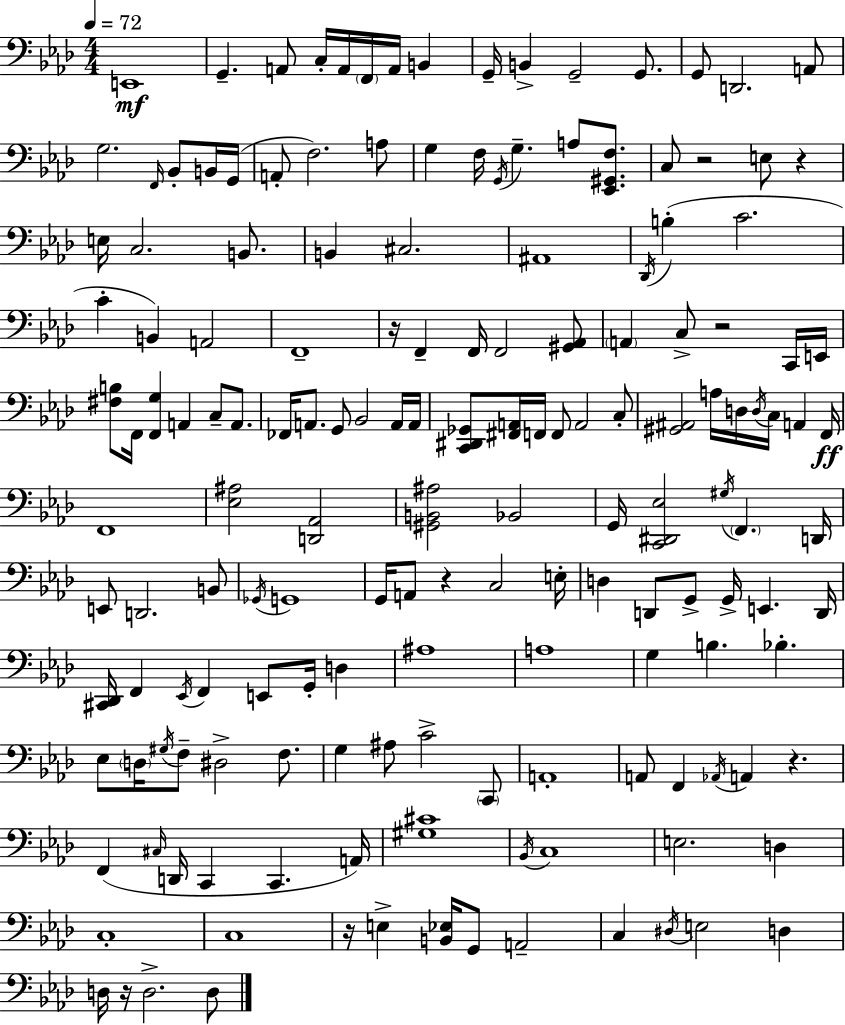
{
  \clef bass
  \numericTimeSignature
  \time 4/4
  \key aes \major
  \tempo 4 = 72
  e,1\mf | g,4.-- a,8 c16-. a,16 \parenthesize f,16 a,16 b,4 | g,16-- b,4-> g,2-- g,8. | g,8 d,2. a,8 | \break g2. \grace { f,16 } bes,8-. b,16 g,16( | a,8-. f2.) a8 | g4 f16 \acciaccatura { g,16 } g4.-- a8 <ees, gis, f>8. | c8 r2 e8 r4 | \break e16 c2. b,8. | b,4 cis2. | ais,1 | \acciaccatura { des,16 }( b4-. c'2. | \break c'4-. b,4) a,2 | f,1-- | r16 f,4-- f,16 f,2 <gis, aes,>8 | \parenthesize a,4 c8-> r2 c,16 e,16 | \break <fis b>8 f,16 <f, g>4 a,4 c8-- a,8. | fes,16 a,8. g,8 bes,2 a,16 a,16 | <c, dis, ges,>8 <fis, a,>16 f,16 f,8 a,2 c8-. | <gis, ais,>2 a16 d16 \acciaccatura { d16 } c16 a,4 f,16\ff | \break f,1 | <ees ais>2 <d, aes,>2 | <gis, b, ais>2 bes,2 | g,16 <c, dis, ees>2 \acciaccatura { gis16 } \parenthesize f,4. d,16 | \break e,8 d,2. b,8 | \acciaccatura { ges,16 } g,1 | g,16 a,8 r4 c2 e16-. | d4 d,8 g,8-> g,16-> e,4. d,16 | \break <cis, des,>16 f,4 \acciaccatura { ees,16 } f,4 e,8 g,16-. d4 | ais1 | a1 | g4 b4. bes4.-. | \break ees8 \parenthesize d16 \acciaccatura { gis16 } f8-- dis2-> f8. | g4 ais8 c'2-> \parenthesize c,8 | a,1-. | a,8 f,4 \acciaccatura { aes,16 } a,4 r4. | \break f,4( \grace { cis16 } d,16 c,4 c,4. a,16) | <gis cis'>1 | \acciaccatura { bes,16 } c1 | e2. d4 | \break c1-. | c1 | r16 e4-> <b, ees>16 g,8 a,2-- | c4 \acciaccatura { dis16 } e2 d4 | \break d16 r16 d2.-> d8 | \bar "|."
}